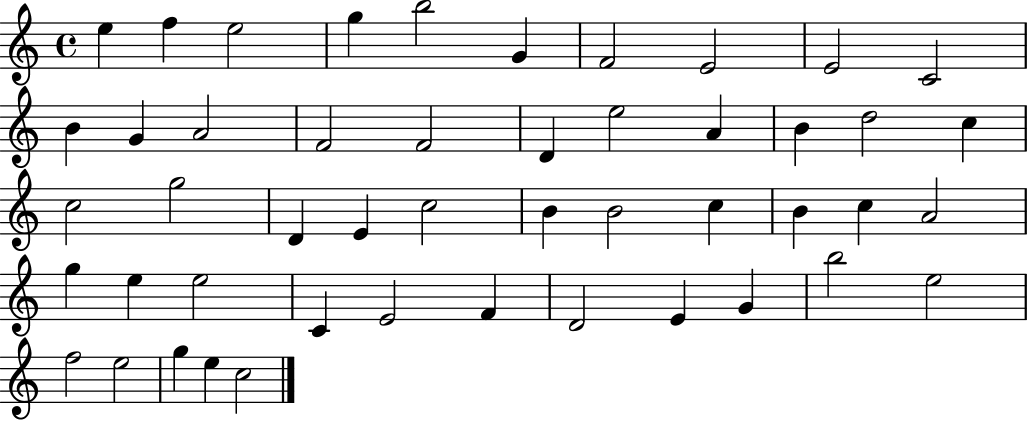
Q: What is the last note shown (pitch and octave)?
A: C5